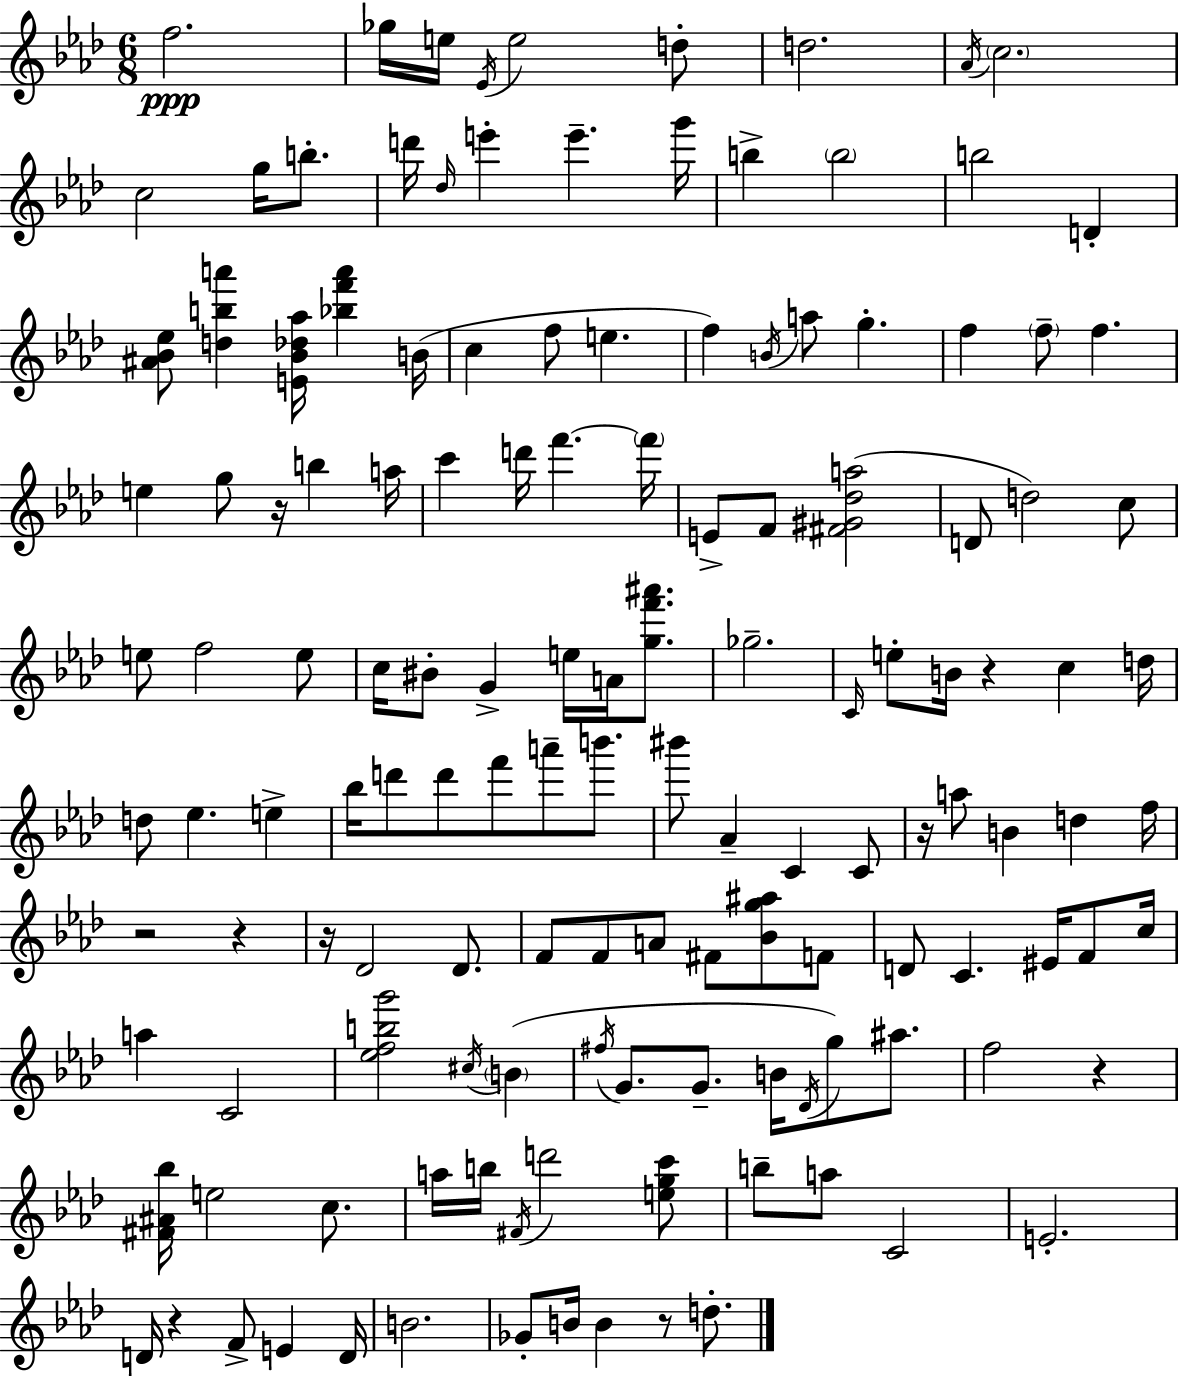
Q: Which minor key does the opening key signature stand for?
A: F minor